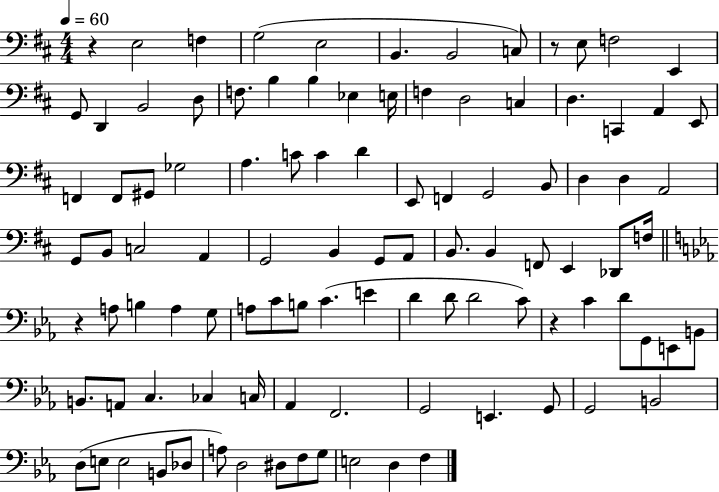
{
  \clef bass
  \numericTimeSignature
  \time 4/4
  \key d \major
  \tempo 4 = 60
  r4 e2 f4 | g2( e2 | b,4. b,2 c8) | r8 e8 f2 e,4 | \break g,8 d,4 b,2 d8 | f8. b4 b4 ees4 e16 | f4 d2 c4 | d4. c,4 a,4 e,8 | \break f,4 f,8 gis,8 ges2 | a4. c'8 c'4 d'4 | e,8 f,4 g,2 b,8 | d4 d4 a,2 | \break g,8 b,8 c2 a,4 | g,2 b,4 g,8 a,8 | b,8. b,4 f,8 e,4 des,8 f16 | \bar "||" \break \key c \minor r4 a8 b4 a4 g8 | a8 c'8 b8 c'4.( e'4 | d'4 d'8 d'2 c'8) | r4 c'4 d'8 g,8 e,8 b,8 | \break b,8. a,8 c4. ces4 c16 | aes,4 f,2. | g,2 e,4. g,8 | g,2 b,2 | \break d8( e8 e2 b,8 des8 | a8) d2 dis8 f8 g8 | e2 d4 f4 | \bar "|."
}